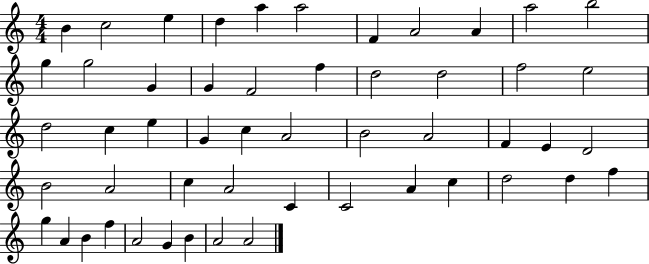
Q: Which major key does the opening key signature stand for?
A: C major